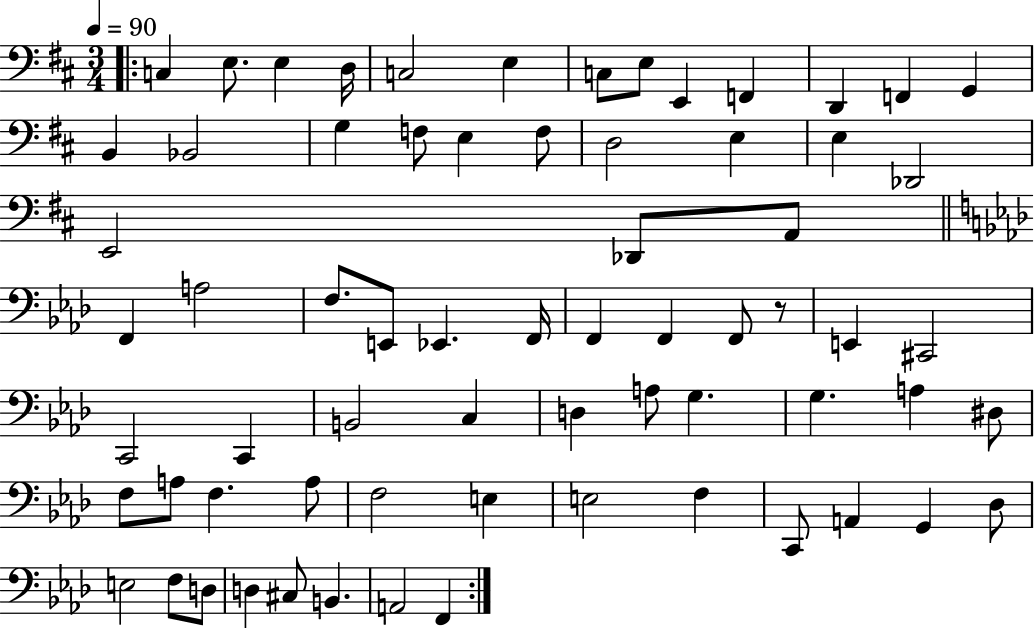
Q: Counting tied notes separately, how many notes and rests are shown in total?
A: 68